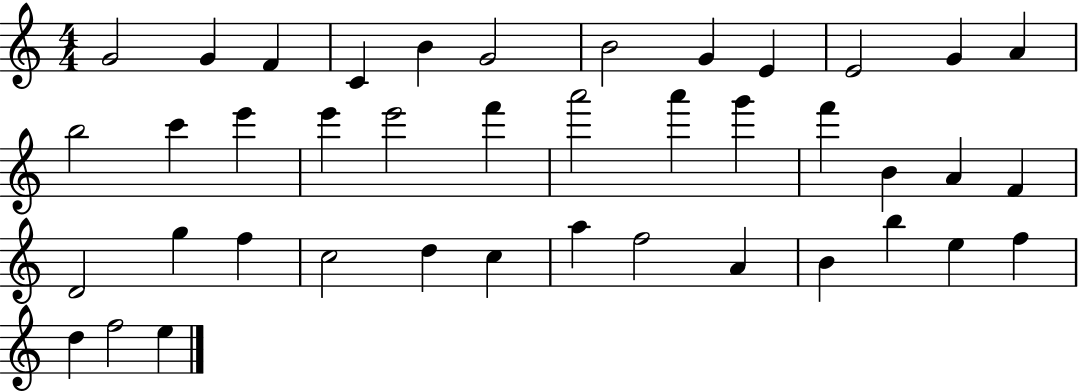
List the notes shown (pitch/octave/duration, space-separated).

G4/h G4/q F4/q C4/q B4/q G4/h B4/h G4/q E4/q E4/h G4/q A4/q B5/h C6/q E6/q E6/q E6/h F6/q A6/h A6/q G6/q F6/q B4/q A4/q F4/q D4/h G5/q F5/q C5/h D5/q C5/q A5/q F5/h A4/q B4/q B5/q E5/q F5/q D5/q F5/h E5/q